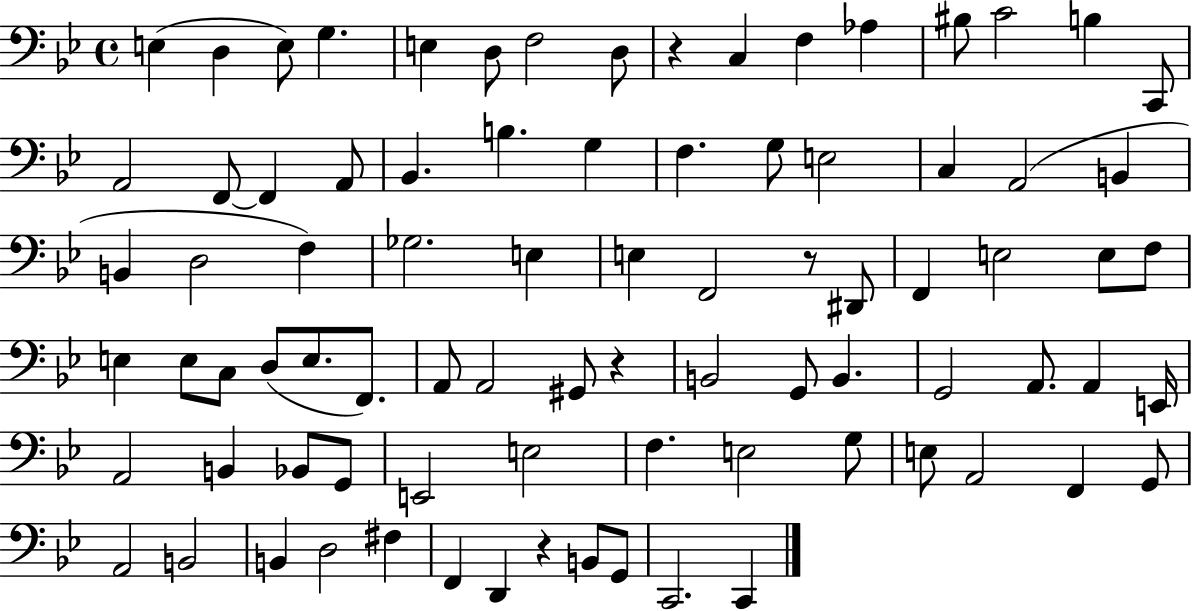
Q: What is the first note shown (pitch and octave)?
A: E3